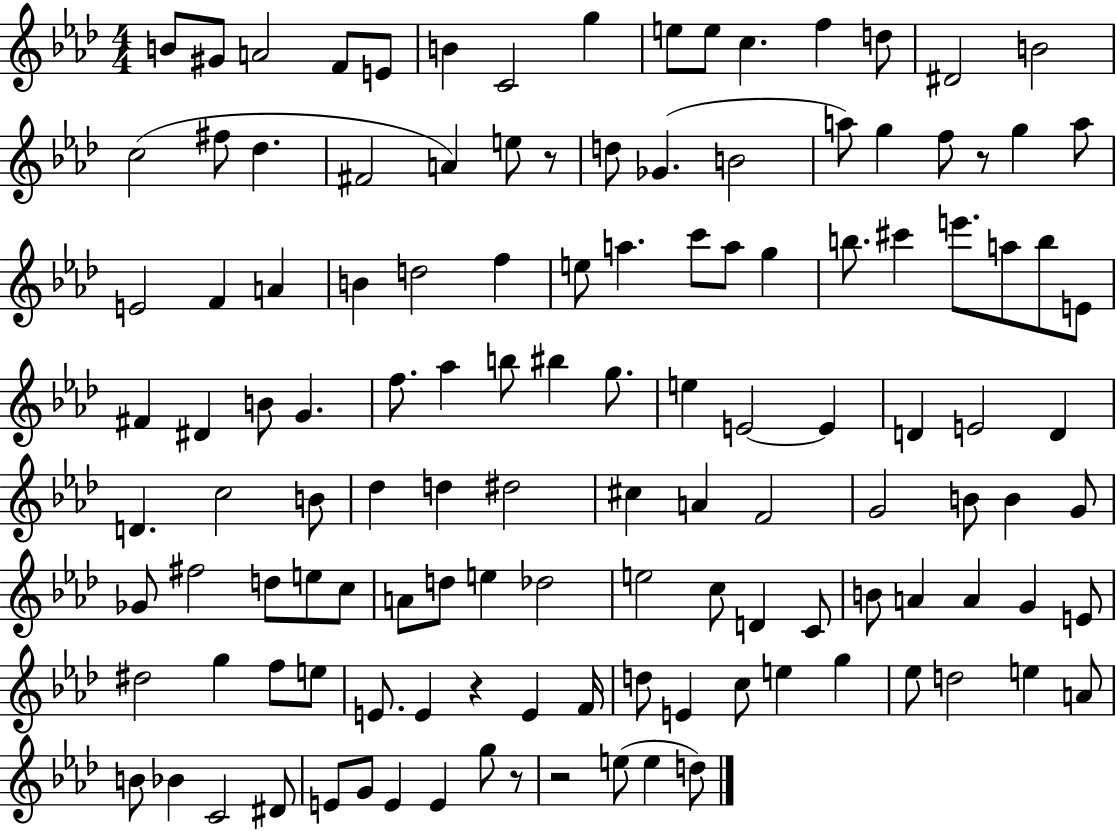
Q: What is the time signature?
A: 4/4